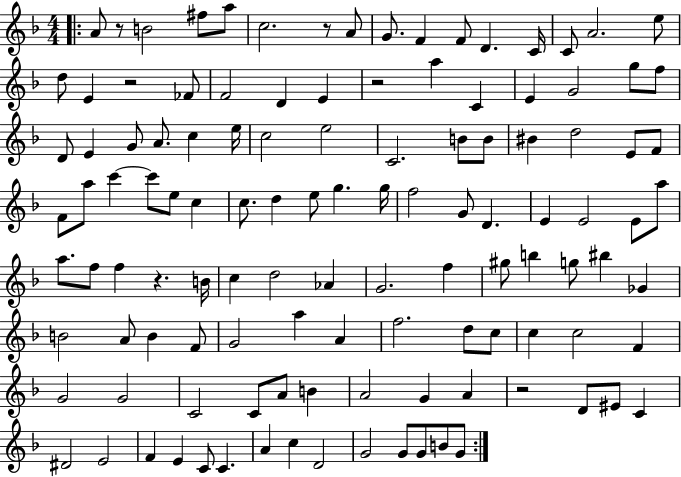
A4/e R/e B4/h F#5/e A5/e C5/h. R/e A4/e G4/e. F4/q F4/e D4/q. C4/s C4/e A4/h. E5/e D5/e E4/q R/h Fb4/e F4/h D4/q E4/q R/h A5/q C4/q E4/q G4/h G5/e F5/e D4/e E4/q G4/e A4/e. C5/q E5/s C5/h E5/h C4/h. B4/e B4/e B#4/q D5/h E4/e F4/e F4/e A5/e C6/q C6/e E5/e C5/q C5/e. D5/q E5/e G5/q. G5/s F5/h G4/e D4/q. E4/q E4/h E4/e A5/e A5/e. F5/e F5/q R/q. B4/s C5/q D5/h Ab4/q G4/h. F5/q G#5/e B5/q G5/e B#5/q Gb4/q B4/h A4/e B4/q F4/e G4/h A5/q A4/q F5/h. D5/e C5/e C5/q C5/h F4/q G4/h G4/h C4/h C4/e A4/e B4/q A4/h G4/q A4/q R/h D4/e E#4/e C4/q D#4/h E4/h F4/q E4/q C4/e C4/q. A4/q C5/q D4/h G4/h G4/e G4/e B4/e G4/e